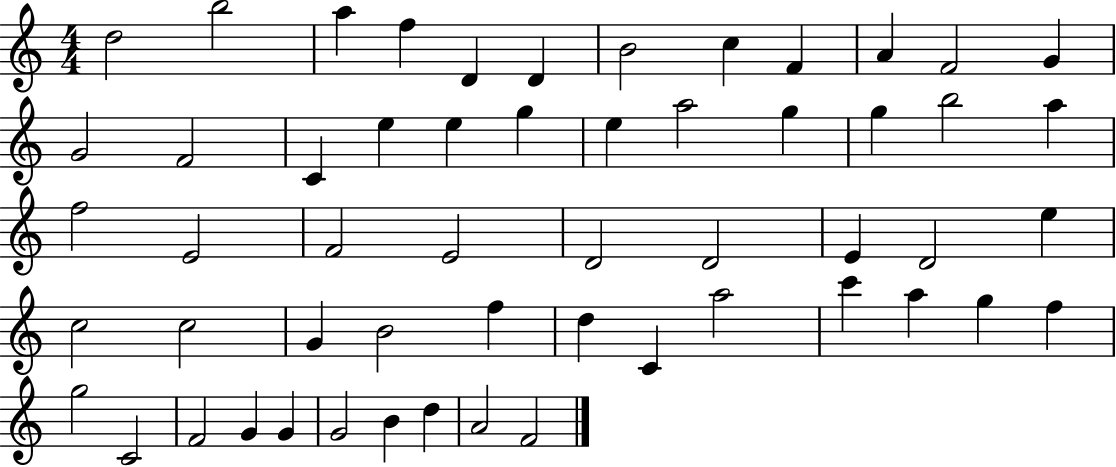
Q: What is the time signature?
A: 4/4